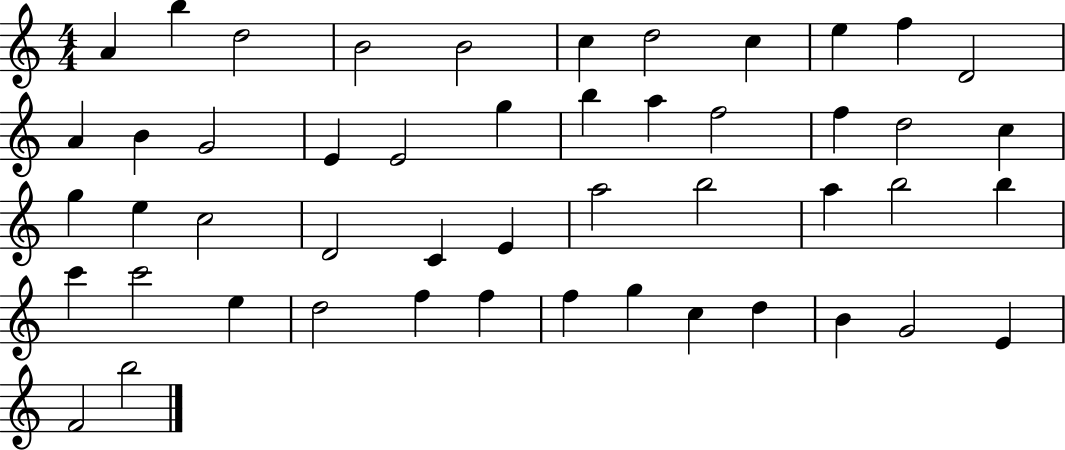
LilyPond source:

{
  \clef treble
  \numericTimeSignature
  \time 4/4
  \key c \major
  a'4 b''4 d''2 | b'2 b'2 | c''4 d''2 c''4 | e''4 f''4 d'2 | \break a'4 b'4 g'2 | e'4 e'2 g''4 | b''4 a''4 f''2 | f''4 d''2 c''4 | \break g''4 e''4 c''2 | d'2 c'4 e'4 | a''2 b''2 | a''4 b''2 b''4 | \break c'''4 c'''2 e''4 | d''2 f''4 f''4 | f''4 g''4 c''4 d''4 | b'4 g'2 e'4 | \break f'2 b''2 | \bar "|."
}